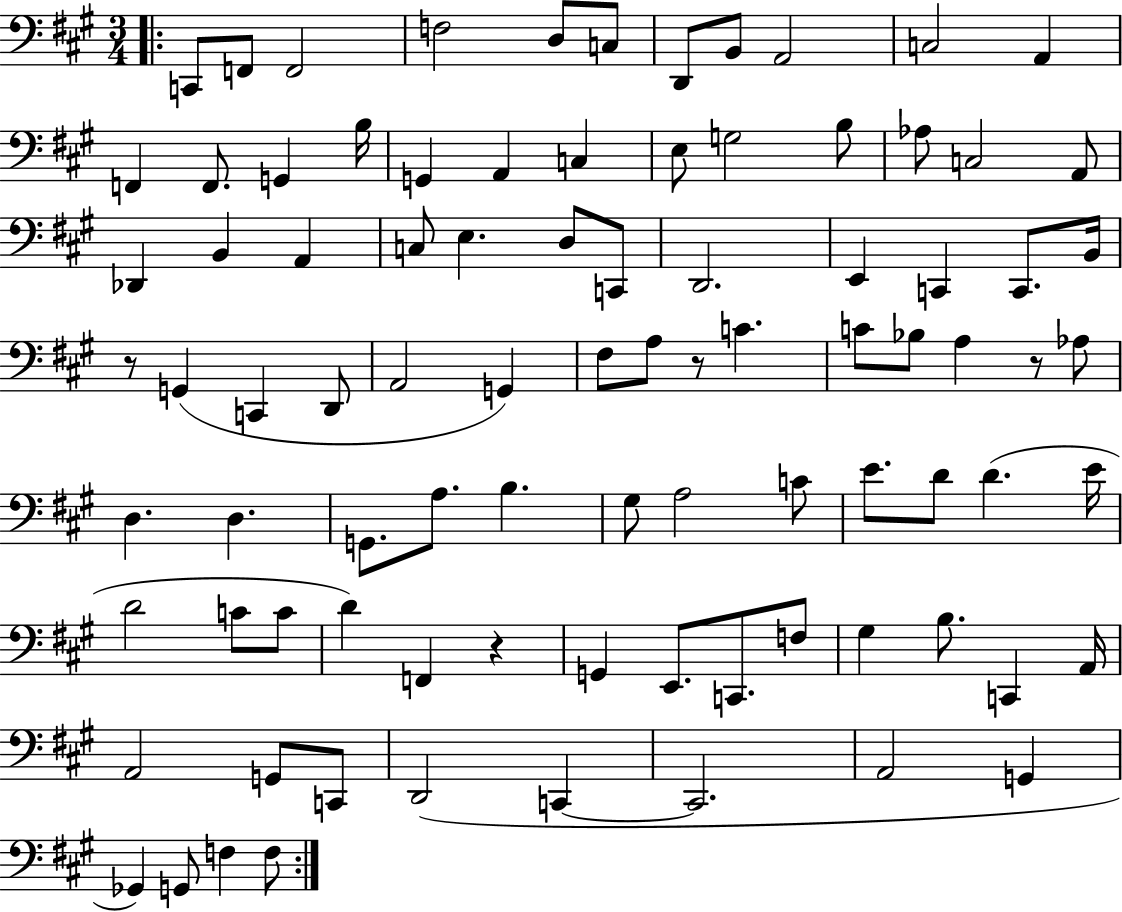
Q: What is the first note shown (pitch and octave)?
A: C2